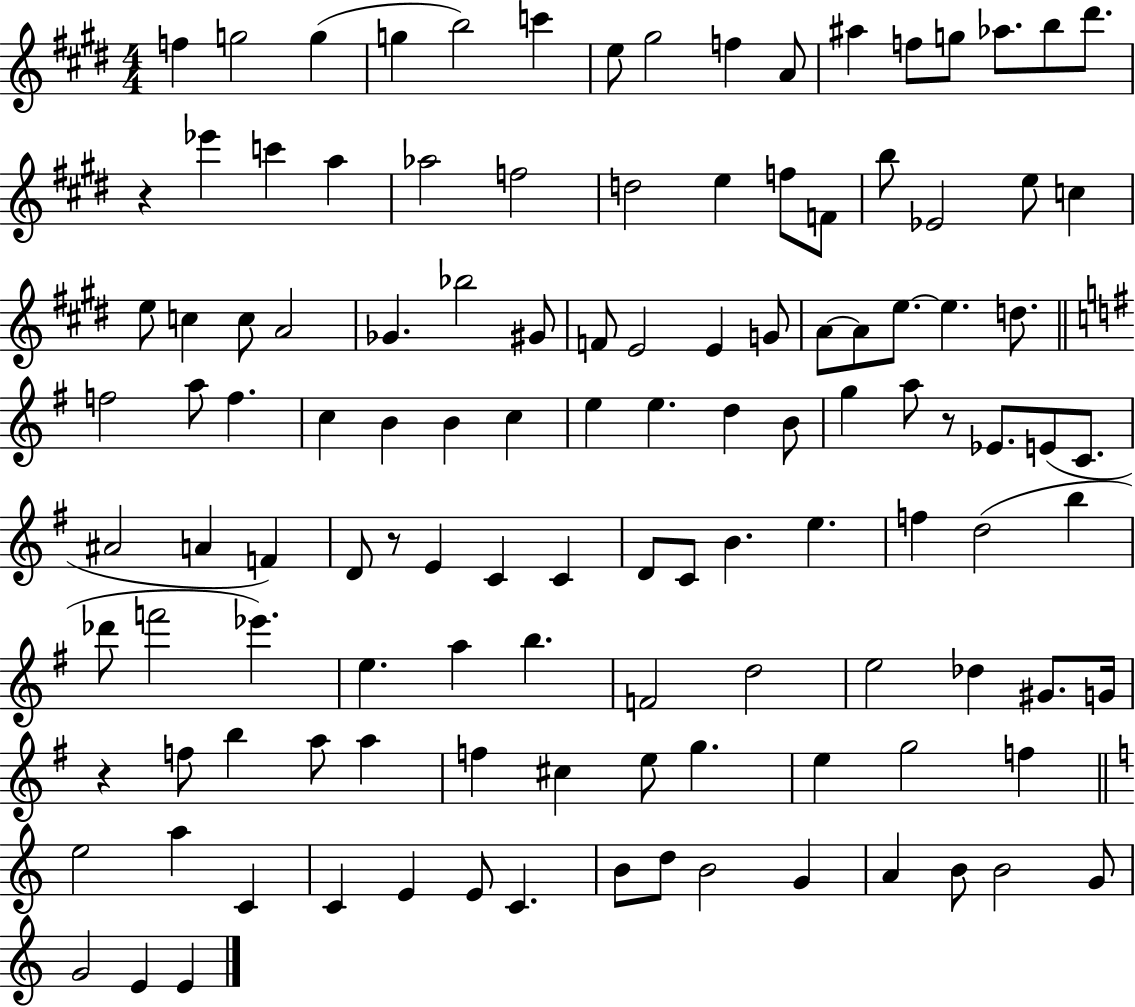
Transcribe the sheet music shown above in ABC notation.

X:1
T:
M:4/4
L:1/8
K:E
=f2 =g4 (=g2 | =g2 b4) =c'2 | e g4 =f2 A | ^a2 =f =g _a3/2 b d'3/2 |
z2 _e'2 =c'2 a2 | _a4 =f4 | =d4 e2 =f =F | b _E4 =e =c2 |
e =c2 =c A4 | _G3 _b4 ^G | =F E4 E2 =G | A- A e3/2- e3 =d3/2 ||
K:Em
=f4 a =f3 | c2 B2 B2 c2 | e2 e3 d2 B | g2 a z _E3/2 (=E C3/2 |
^A4 =A2 =F2) | D z E2 C2 C2 | D C B3 e3 | =f2 (d4 b2 |
_d' =f'4 _e'3) | e3 a2 b3 | =F4 d4 | e4 _d2 ^G3/2 =G/2 |
z2 =f b2 a a2 | =f2 ^c2 e g3 | e2 g4 =f2 ||
K:Am
e4 a2 C2 | C2 E2 E C3 | B d B4 G2 | A2 B B4 G |
G4 E2 E2 |]